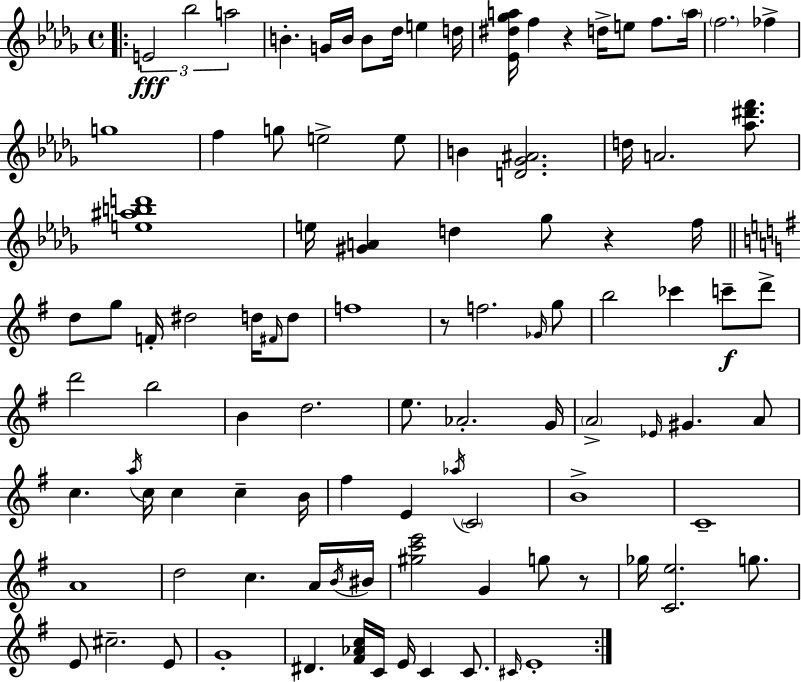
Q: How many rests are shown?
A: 4